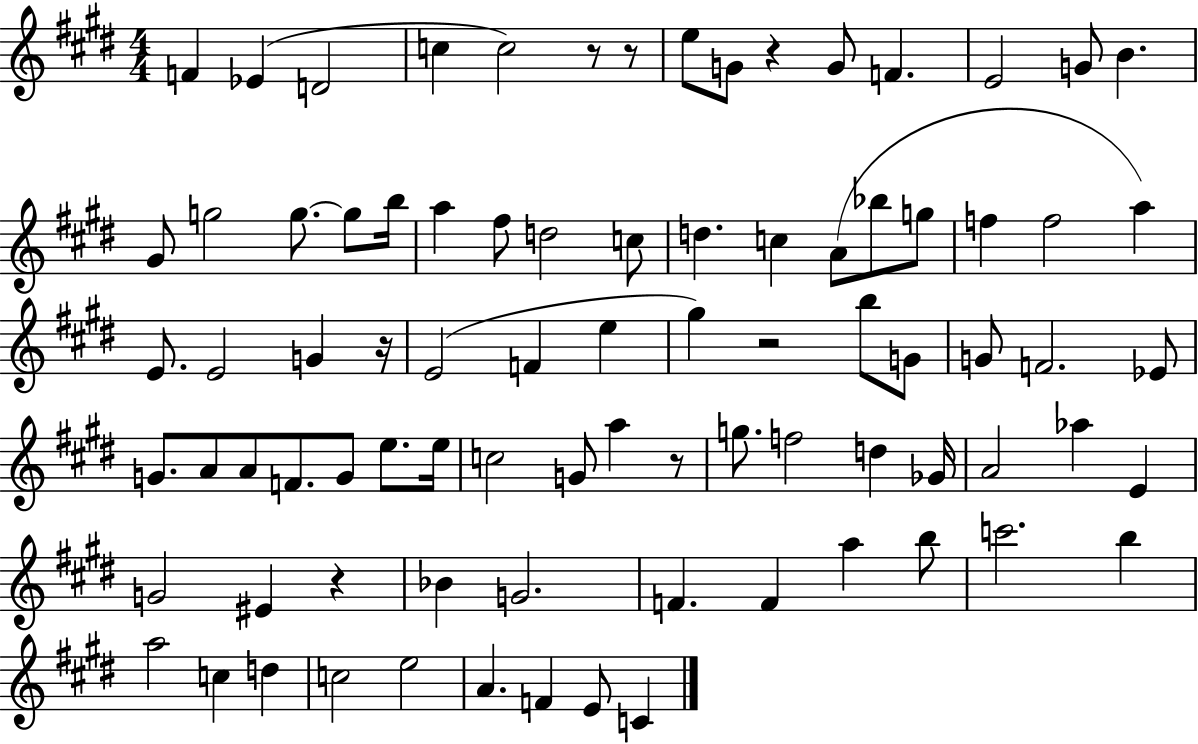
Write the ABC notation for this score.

X:1
T:
M:4/4
L:1/8
K:E
=F2 (_E2 =D4 | =c2 =c4) z z | e =G z2 =G =F3 | E4 =G B3 |
G =g4 =g3/2- =g b/2 | a2 f =d4 =c | =d3 =c2 (A _b =g | =f2 =f4 a2) |
E3/2 E4 =G2 z/2 | (E4 =F2 e2 | g2) z4 b =G | =G =F6 _E |
=G3/2 A A =F3/2 =G e3/2 e/2 | =c4 =G a2 z | =g3/2 =f4 =d2 _G/2 | A4 _a2 E2 |
=G4 ^E2 z2 | _B2 =G6 | =F3 =F2 a2 b | =c'6 b2 |
a4 =c2 =d2 | =c4 e4 | A3 =F2 E =C2 |]